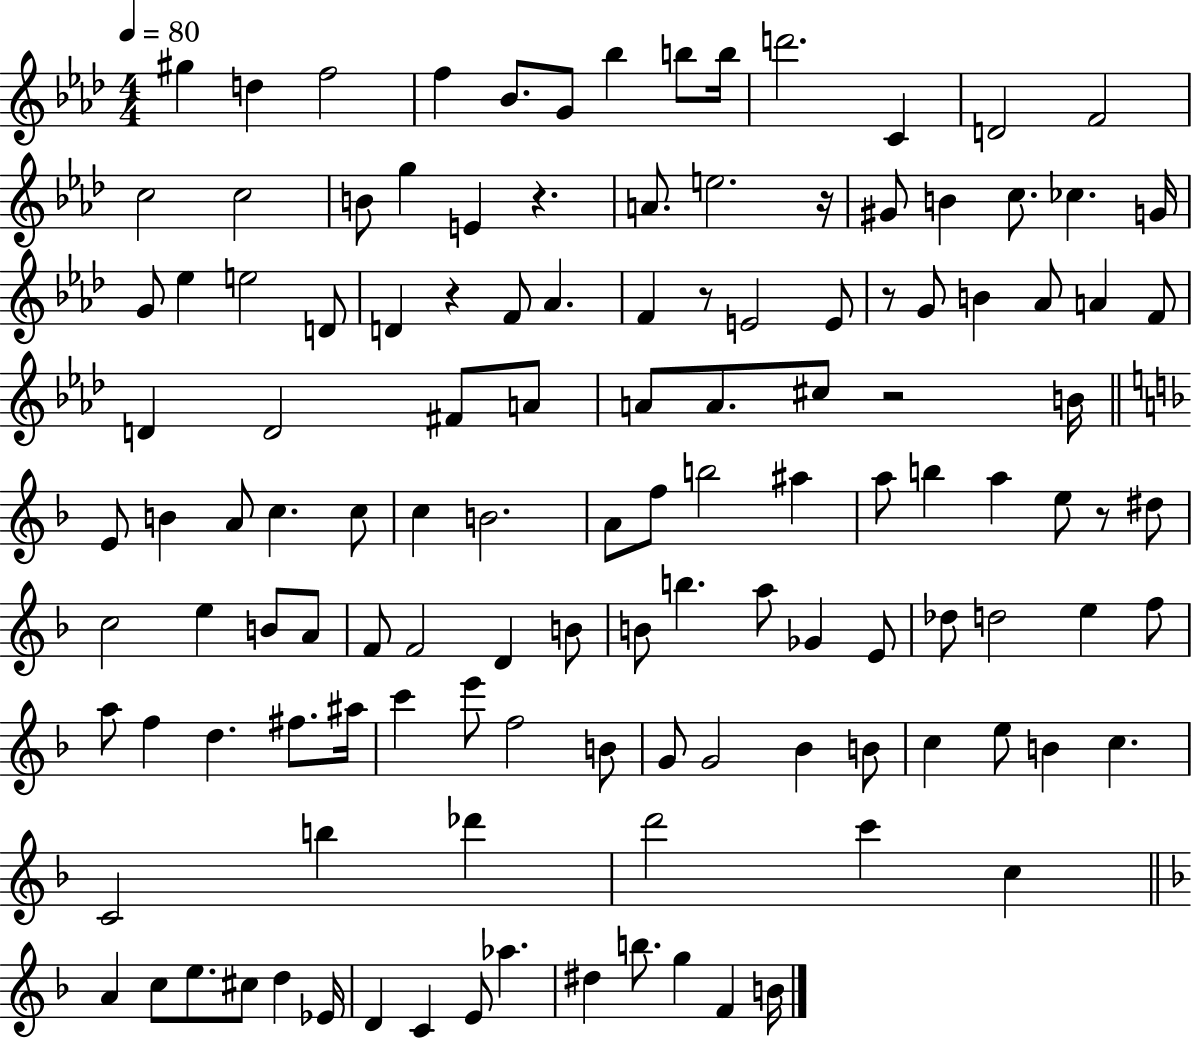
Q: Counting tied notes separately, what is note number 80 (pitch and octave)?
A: E5